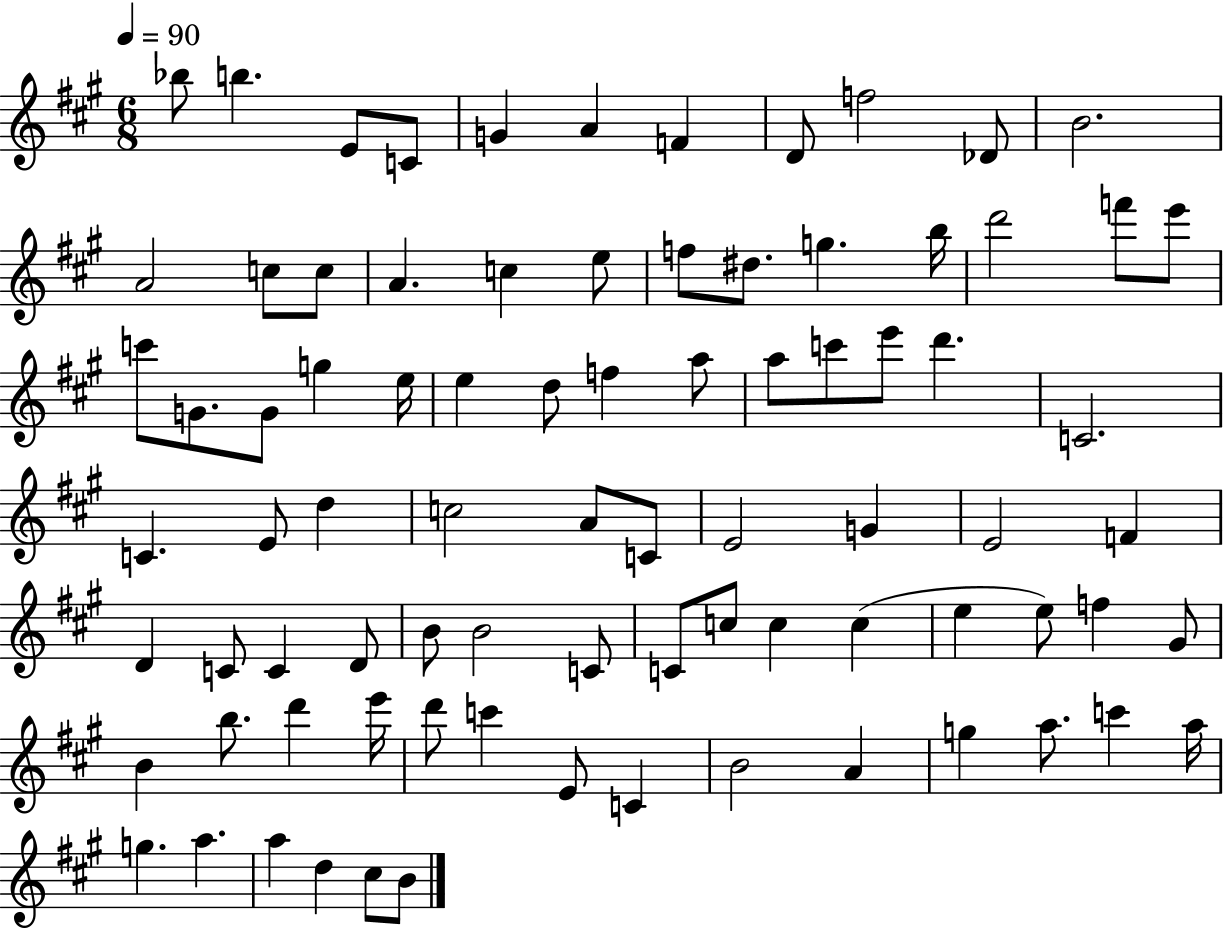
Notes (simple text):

Bb5/e B5/q. E4/e C4/e G4/q A4/q F4/q D4/e F5/h Db4/e B4/h. A4/h C5/e C5/e A4/q. C5/q E5/e F5/e D#5/e. G5/q. B5/s D6/h F6/e E6/e C6/e G4/e. G4/e G5/q E5/s E5/q D5/e F5/q A5/e A5/e C6/e E6/e D6/q. C4/h. C4/q. E4/e D5/q C5/h A4/e C4/e E4/h G4/q E4/h F4/q D4/q C4/e C4/q D4/e B4/e B4/h C4/e C4/e C5/e C5/q C5/q E5/q E5/e F5/q G#4/e B4/q B5/e. D6/q E6/s D6/e C6/q E4/e C4/q B4/h A4/q G5/q A5/e. C6/q A5/s G5/q. A5/q. A5/q D5/q C#5/e B4/e